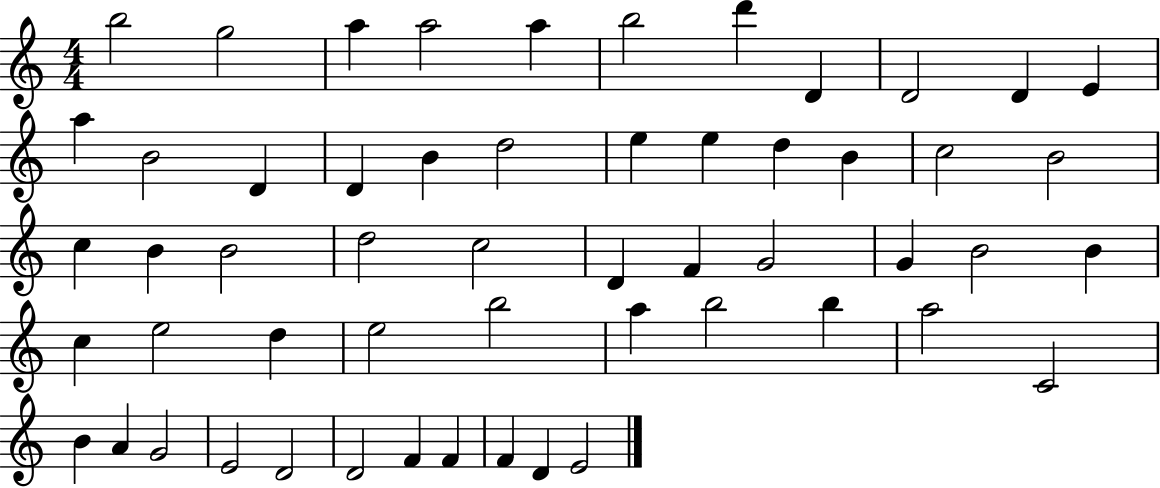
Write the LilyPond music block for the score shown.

{
  \clef treble
  \numericTimeSignature
  \time 4/4
  \key c \major
  b''2 g''2 | a''4 a''2 a''4 | b''2 d'''4 d'4 | d'2 d'4 e'4 | \break a''4 b'2 d'4 | d'4 b'4 d''2 | e''4 e''4 d''4 b'4 | c''2 b'2 | \break c''4 b'4 b'2 | d''2 c''2 | d'4 f'4 g'2 | g'4 b'2 b'4 | \break c''4 e''2 d''4 | e''2 b''2 | a''4 b''2 b''4 | a''2 c'2 | \break b'4 a'4 g'2 | e'2 d'2 | d'2 f'4 f'4 | f'4 d'4 e'2 | \break \bar "|."
}